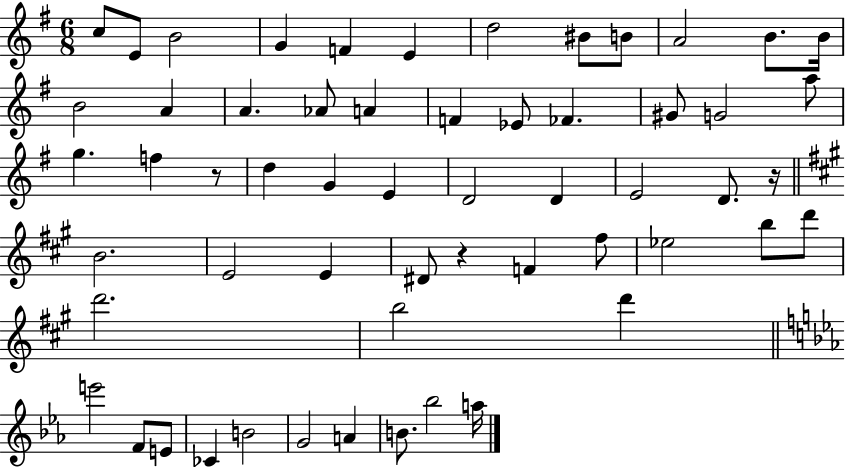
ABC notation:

X:1
T:
M:6/8
L:1/8
K:G
c E B4 | G2 =F2 E2 | d4 ^B =B | A4 B3/2 B/2 |
B4 A2 | A3 _A =A2 | =F2 _E _F3 | ^G =G4 a |
g3 =f2 z | d2 G2 E2 | D4 D2 | E4 D3/2 z/2 ||
K:A
B6 | E4 E2 | ^D z2 =F2 ^f | _e4 b d' |
d'6 | b4 d'2 ||
K:Eb
=e'4 F =E | _C2 =B4 | G4 =A2 | =B3/2 _b4 =a/2 |]